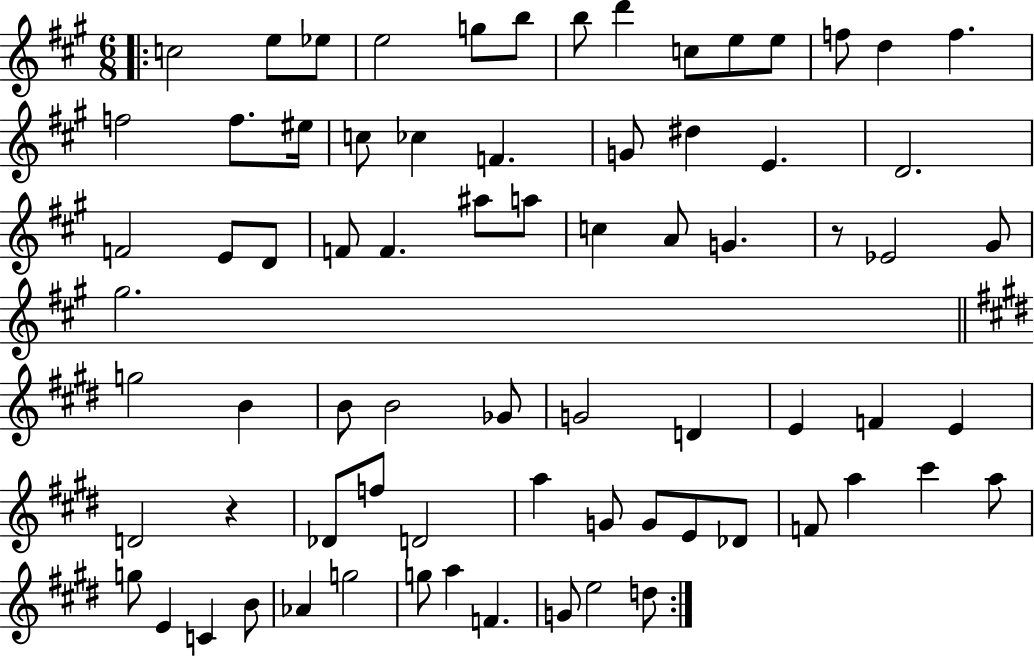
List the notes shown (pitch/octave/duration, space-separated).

C5/h E5/e Eb5/e E5/h G5/e B5/e B5/e D6/q C5/e E5/e E5/e F5/e D5/q F5/q. F5/h F5/e. E#5/s C5/e Cb5/q F4/q. G4/e D#5/q E4/q. D4/h. F4/h E4/e D4/e F4/e F4/q. A#5/e A5/e C5/q A4/e G4/q. R/e Eb4/h G#4/e G#5/h. G5/h B4/q B4/e B4/h Gb4/e G4/h D4/q E4/q F4/q E4/q D4/h R/q Db4/e F5/e D4/h A5/q G4/e G4/e E4/e Db4/e F4/e A5/q C#6/q A5/e G5/e E4/q C4/q B4/e Ab4/q G5/h G5/e A5/q F4/q. G4/e E5/h D5/e